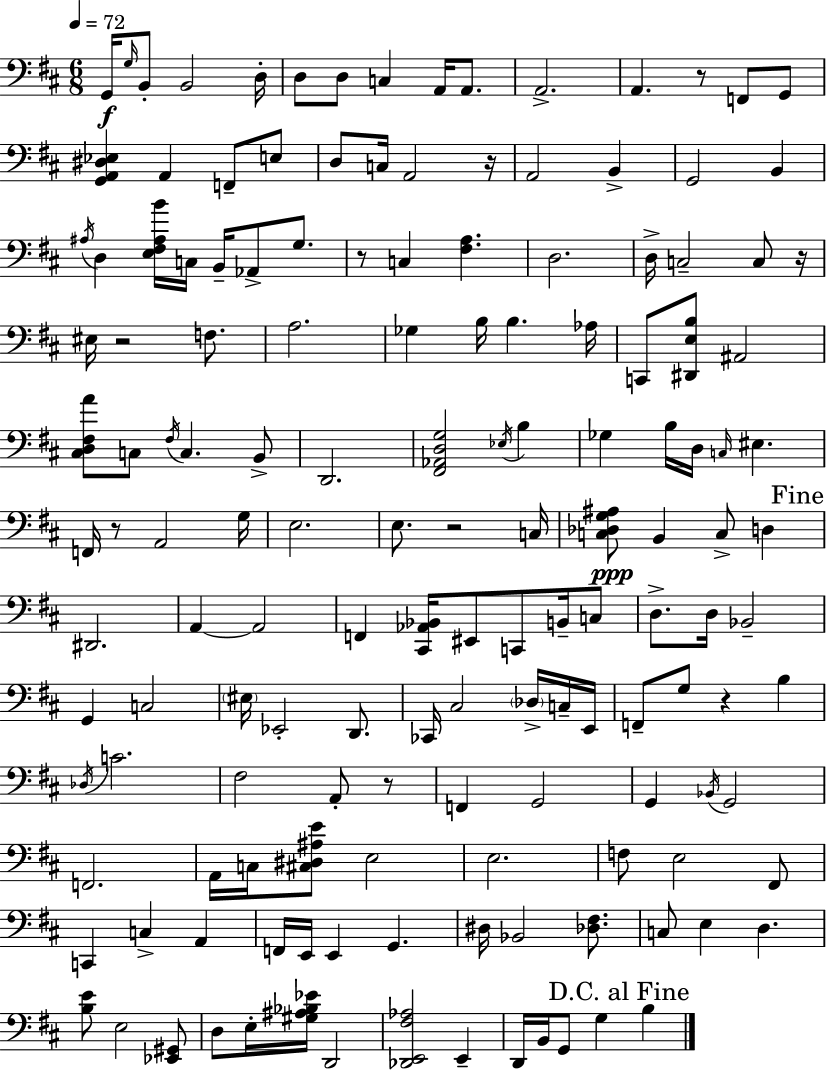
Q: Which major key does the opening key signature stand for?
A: D major